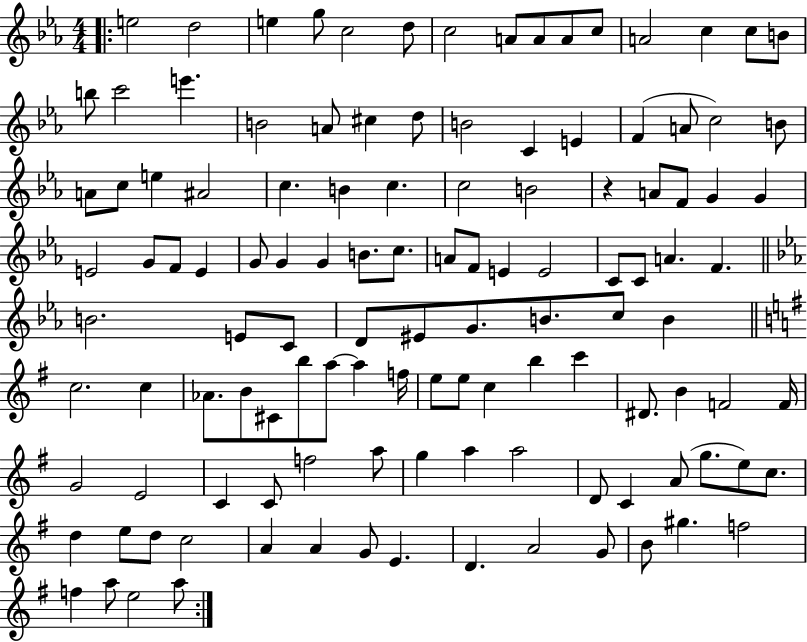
E5/h D5/h E5/q G5/e C5/h D5/e C5/h A4/e A4/e A4/e C5/e A4/h C5/q C5/e B4/e B5/e C6/h E6/q. B4/h A4/e C#5/q D5/e B4/h C4/q E4/q F4/q A4/e C5/h B4/e A4/e C5/e E5/q A#4/h C5/q. B4/q C5/q. C5/h B4/h R/q A4/e F4/e G4/q G4/q E4/h G4/e F4/e E4/q G4/e G4/q G4/q B4/e. C5/e. A4/e F4/e E4/q E4/h C4/e C4/e A4/q. F4/q. B4/h. E4/e C4/e D4/e E#4/e G4/e. B4/e. C5/e B4/q C5/h. C5/q Ab4/e. B4/e C#4/e B5/e A5/e A5/q F5/s E5/e E5/e C5/q B5/q C6/q D#4/e. B4/q F4/h F4/s G4/h E4/h C4/q C4/e F5/h A5/e G5/q A5/q A5/h D4/e C4/q A4/e G5/e. E5/e C5/e. D5/q E5/e D5/e C5/h A4/q A4/q G4/e E4/q. D4/q. A4/h G4/e B4/e G#5/q. F5/h F5/q A5/e E5/h A5/e